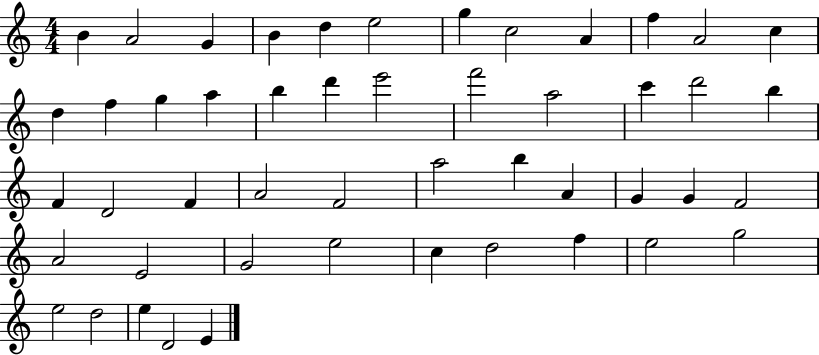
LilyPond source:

{
  \clef treble
  \numericTimeSignature
  \time 4/4
  \key c \major
  b'4 a'2 g'4 | b'4 d''4 e''2 | g''4 c''2 a'4 | f''4 a'2 c''4 | \break d''4 f''4 g''4 a''4 | b''4 d'''4 e'''2 | f'''2 a''2 | c'''4 d'''2 b''4 | \break f'4 d'2 f'4 | a'2 f'2 | a''2 b''4 a'4 | g'4 g'4 f'2 | \break a'2 e'2 | g'2 e''2 | c''4 d''2 f''4 | e''2 g''2 | \break e''2 d''2 | e''4 d'2 e'4 | \bar "|."
}